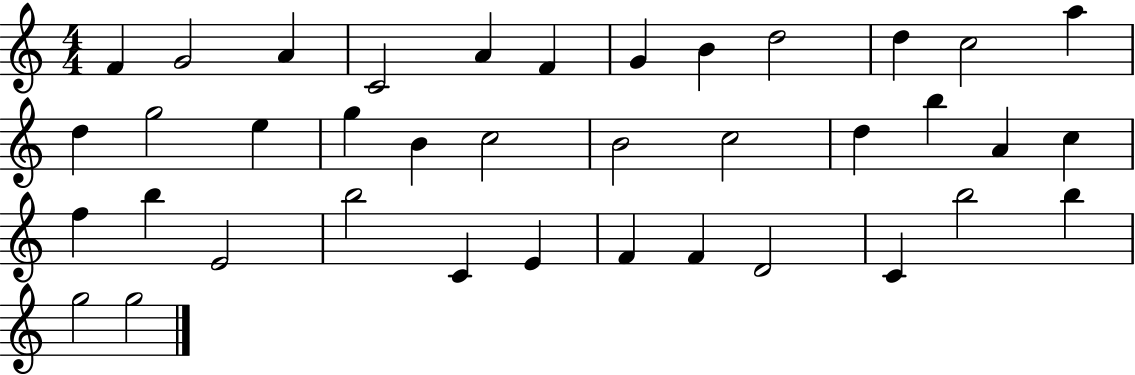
X:1
T:
M:4/4
L:1/8
K:C
F2 G4 A2 | C4 A2 F2 | G2 B2 d4 | d2 c4 a2 |
d2 g4 e2 | g2 B2 c4 | B4 c4 | d2 b2 A2 c2 |
f2 b2 E4 | b4 C2 E2 | F2 F2 D4 | C2 b4 b2 |
g4 g4 |]